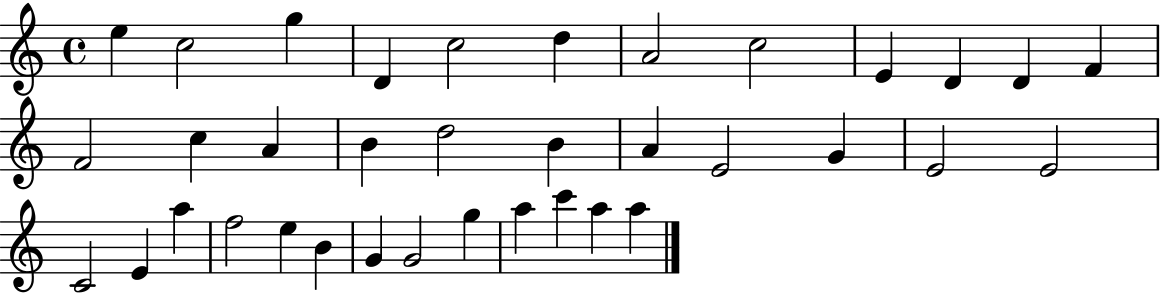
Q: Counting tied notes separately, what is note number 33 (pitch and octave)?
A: A5